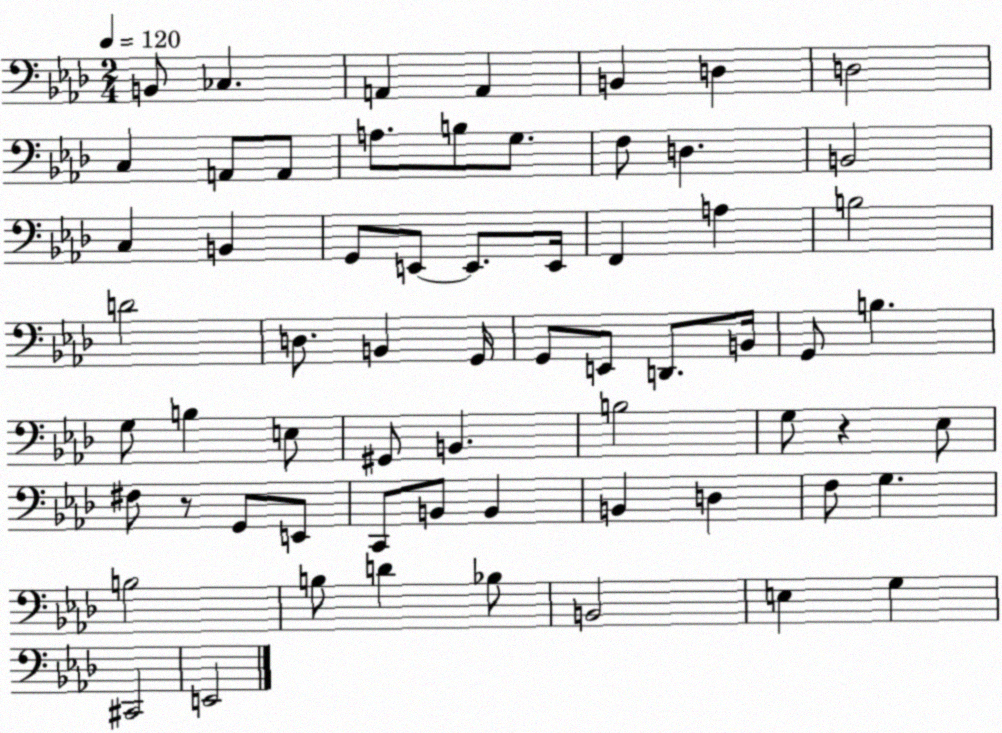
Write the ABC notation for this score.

X:1
T:
M:2/4
L:1/8
Q:1/4=120
K:Ab clef=bass
=B,, _C,3 | =A,,2 =A,,2 | =B,,2 =D,2 | =D,4 |
C,2 =A,, =A,, | =A,3/2 =B, G,3/2 | F, =D,3 | =B,,4 |
C,2 =B,,2 | G,, =E,,- =E,,3/2 =E,,/2 | F,,2 =A,2 | =B,4 |
=D4 | =D,3/2 =B,,2 G,,/2 | G,, =E,, =D,,3/2 =B,,/2 | G,, =B,3 |
G, =B,2 =E, | ^G,, =B,,3 | =B,4 | G, z2 E, |
^F, z G,, =E,, | C,, =B,, =B,,2 | =B,,2 =D,2 | F, G,3 |
=B,4 | =B, =D2 _B, | =B,,4 | =E,2 G,2 |
^C,,4 | =E,,4 |]